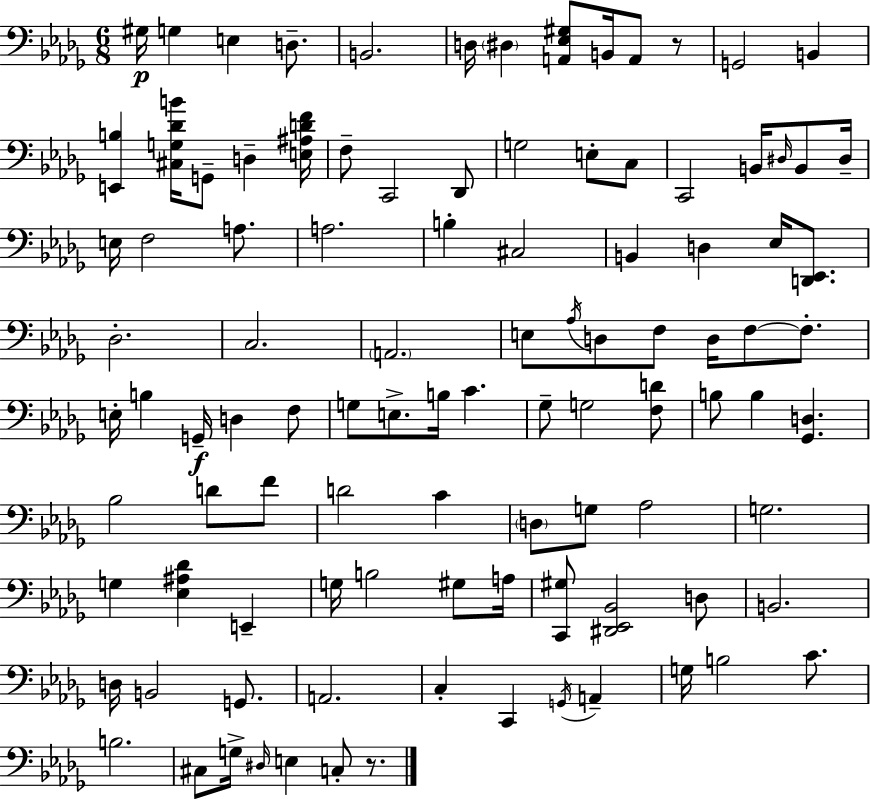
G#3/s G3/q E3/q D3/e. B2/h. D3/s D#3/q [A2,Eb3,G#3]/e B2/s A2/e R/e G2/h B2/q [E2,B3]/q [C#3,G3,Db4,B4]/s G2/e D3/q [E3,A#3,D4,F4]/s F3/e C2/h Db2/e G3/h E3/e C3/e C2/h B2/s {D#3/s} B2/e D#3/s E3/s F3/h A3/e. A3/h. B3/q C#3/h B2/q D3/q Eb3/s [D2,Eb2]/e. Db3/h. C3/h. A2/h. E3/e {Ab3/s} D3/e F3/e D3/s F3/e F3/e. E3/s B3/q G2/s D3/q F3/e G3/e E3/e. B3/s C4/q. Gb3/e G3/h [F3,D4]/e B3/e B3/q [Gb2,D3]/q. Bb3/h D4/e F4/e D4/h C4/q D3/e G3/e Ab3/h G3/h. G3/q [Eb3,A#3,Db4]/q E2/q G3/s B3/h G#3/e A3/s [C2,G#3]/e [D#2,Eb2,Bb2]/h D3/e B2/h. D3/s B2/h G2/e. A2/h. C3/q C2/q {G2/s} A2/q G3/s B3/h C4/e. B3/h. C#3/e G3/s {D#3/s} E3/q C3/e R/e.